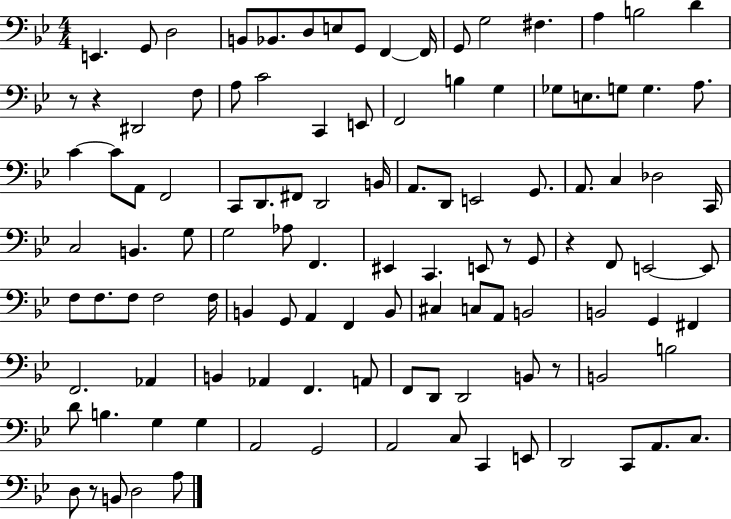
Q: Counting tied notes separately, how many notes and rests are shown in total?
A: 113